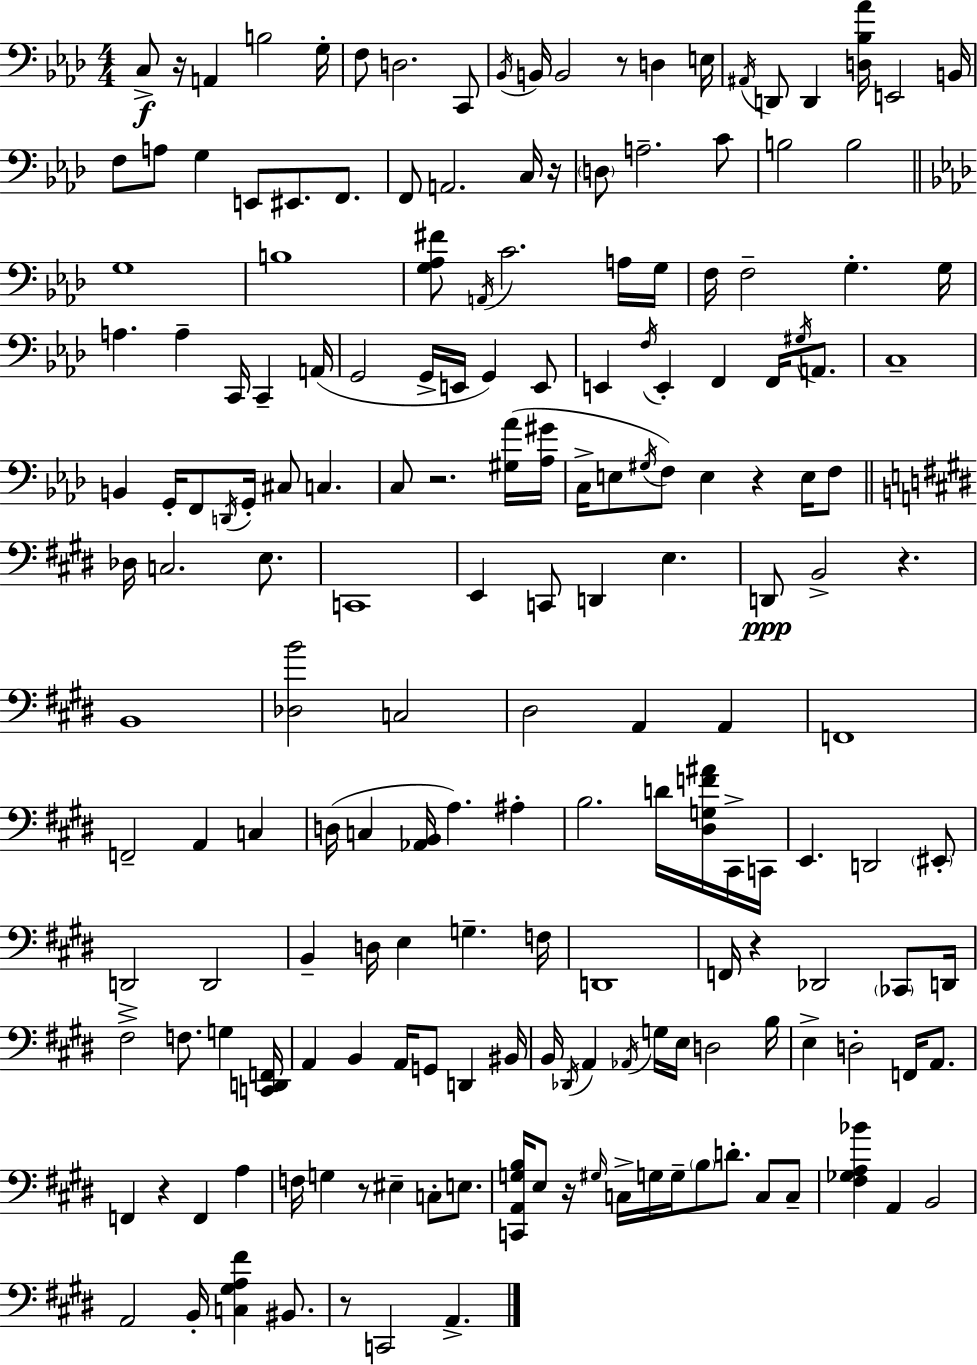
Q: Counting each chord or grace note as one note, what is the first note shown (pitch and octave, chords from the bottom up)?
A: C3